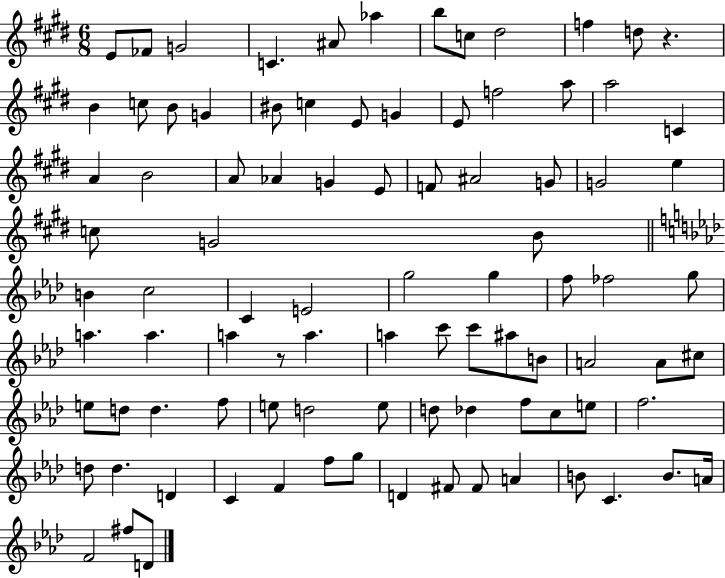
E4/e Fb4/e G4/h C4/q. A#4/e Ab5/q B5/e C5/e D#5/h F5/q D5/e R/q. B4/q C5/e B4/e G4/q B#4/e C5/q E4/e G4/q E4/e F5/h A5/e A5/h C4/q A4/q B4/h A4/e Ab4/q G4/q E4/e F4/e A#4/h G4/e G4/h E5/q C5/e G4/h B4/e B4/q C5/h C4/q E4/h G5/h G5/q F5/e Fb5/h G5/e A5/q. A5/q. A5/q R/e A5/q. A5/q C6/e C6/e A#5/e B4/e A4/h A4/e C#5/e E5/e D5/e D5/q. F5/e E5/e D5/h E5/e D5/e Db5/q F5/e C5/e E5/e F5/h. D5/e D5/q. D4/q C4/q F4/q F5/e G5/e D4/q F#4/e F#4/e A4/q B4/e C4/q. B4/e. A4/s F4/h F#5/e D4/e